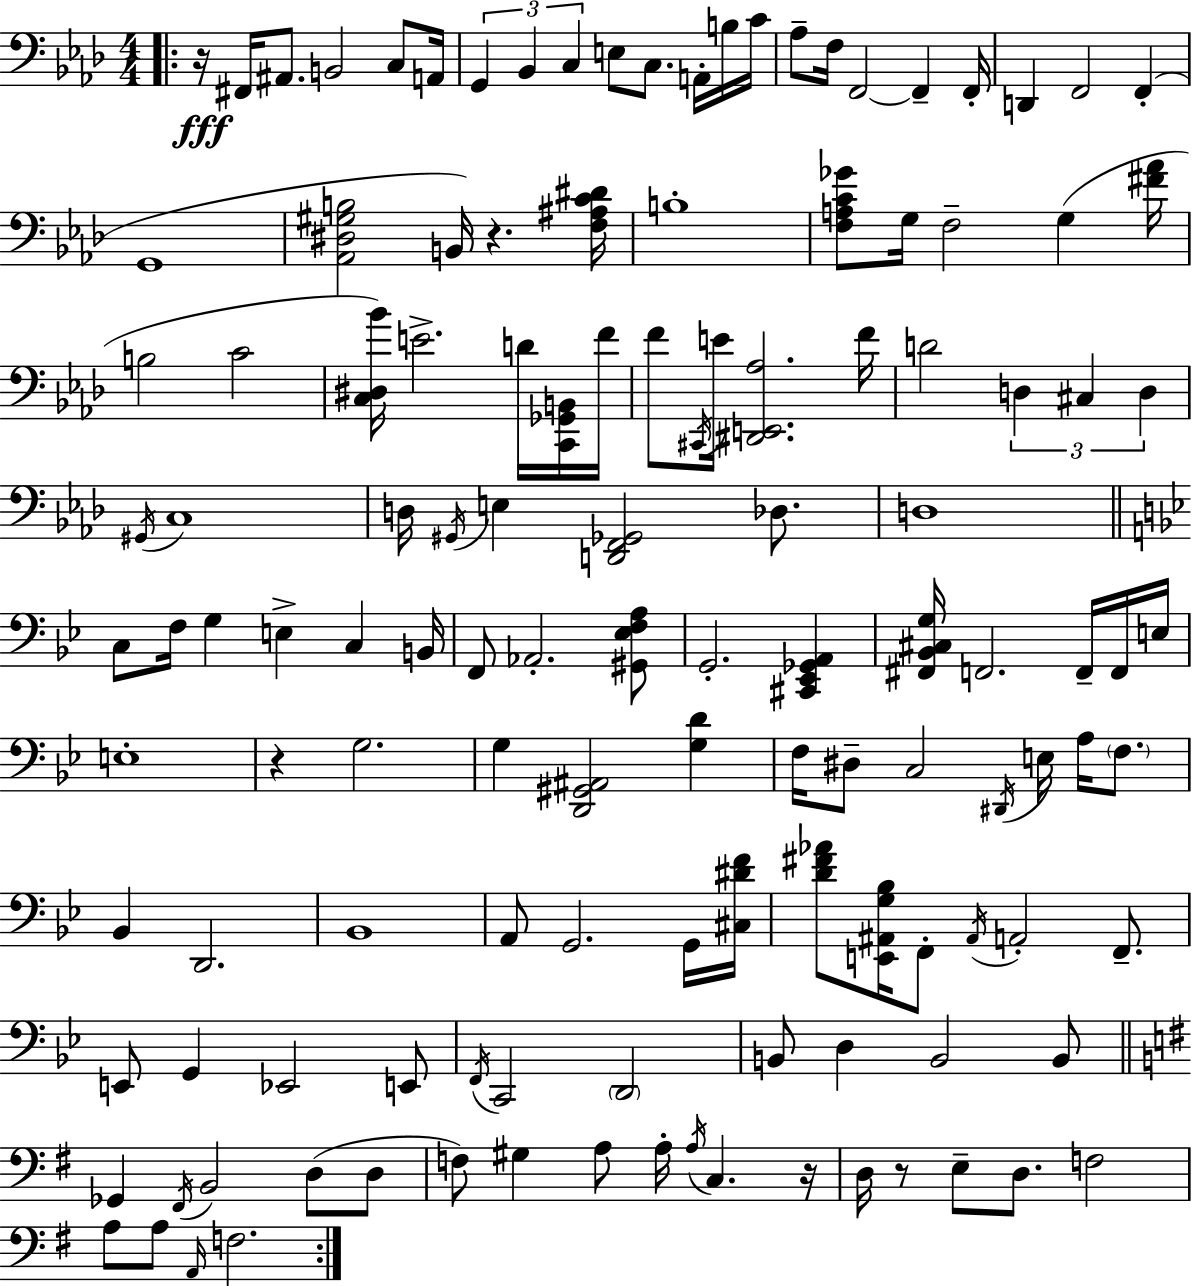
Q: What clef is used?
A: bass